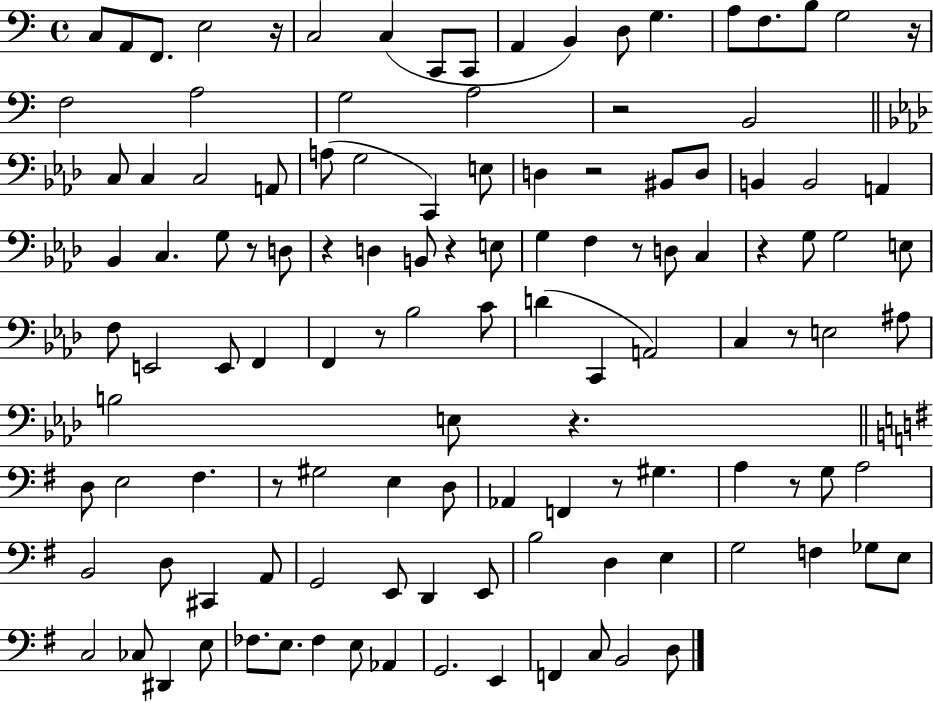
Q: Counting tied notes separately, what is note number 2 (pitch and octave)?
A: A2